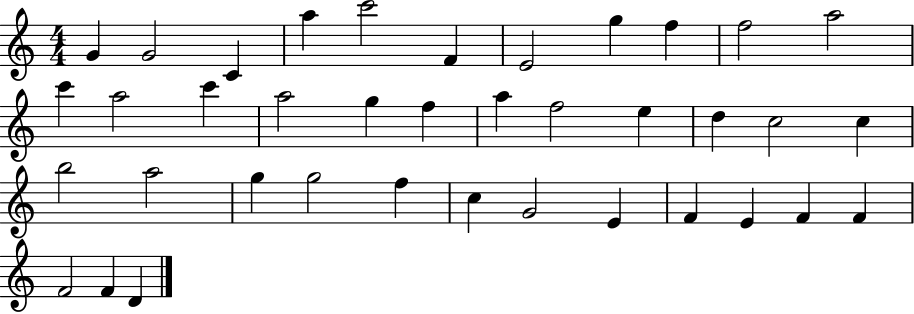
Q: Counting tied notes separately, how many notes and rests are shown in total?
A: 38